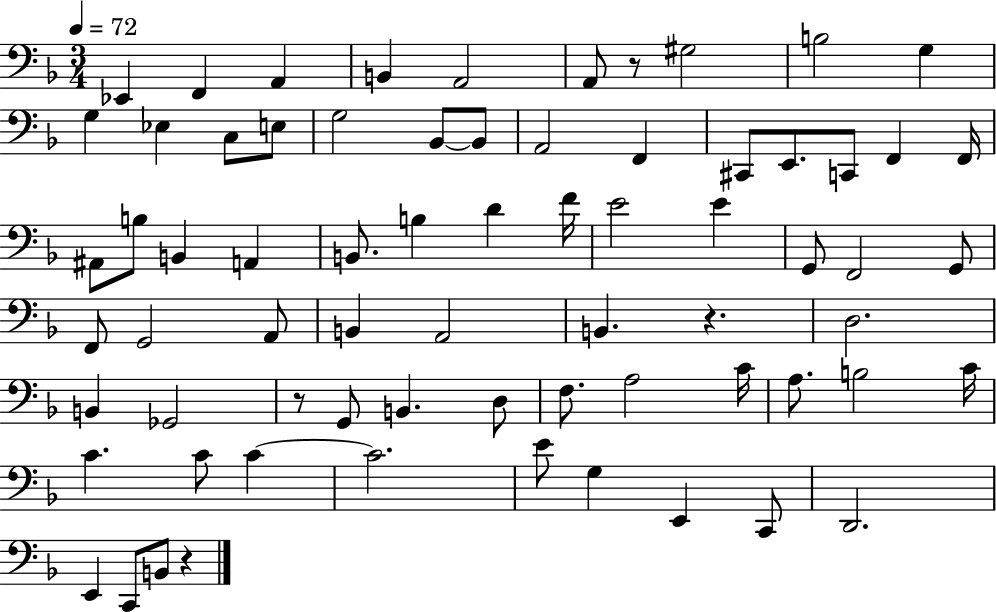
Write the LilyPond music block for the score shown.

{
  \clef bass
  \numericTimeSignature
  \time 3/4
  \key f \major
  \tempo 4 = 72
  ees,4 f,4 a,4 | b,4 a,2 | a,8 r8 gis2 | b2 g4 | \break g4 ees4 c8 e8 | g2 bes,8~ bes,8 | a,2 f,4 | cis,8 e,8. c,8 f,4 f,16 | \break ais,8 b8 b,4 a,4 | b,8. b4 d'4 f'16 | e'2 e'4 | g,8 f,2 g,8 | \break f,8 g,2 a,8 | b,4 a,2 | b,4. r4. | d2. | \break b,4 ges,2 | r8 g,8 b,4. d8 | f8. a2 c'16 | a8. b2 c'16 | \break c'4. c'8 c'4~ | c'2. | e'8 g4 e,4 c,8 | d,2. | \break e,4 c,8 b,8 r4 | \bar "|."
}